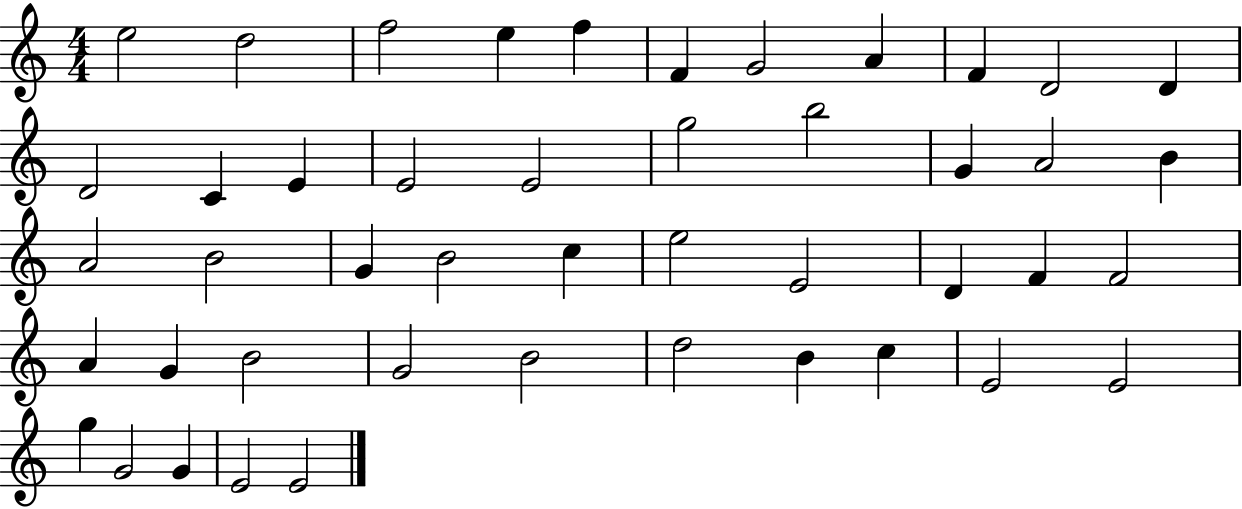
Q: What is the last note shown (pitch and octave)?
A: E4